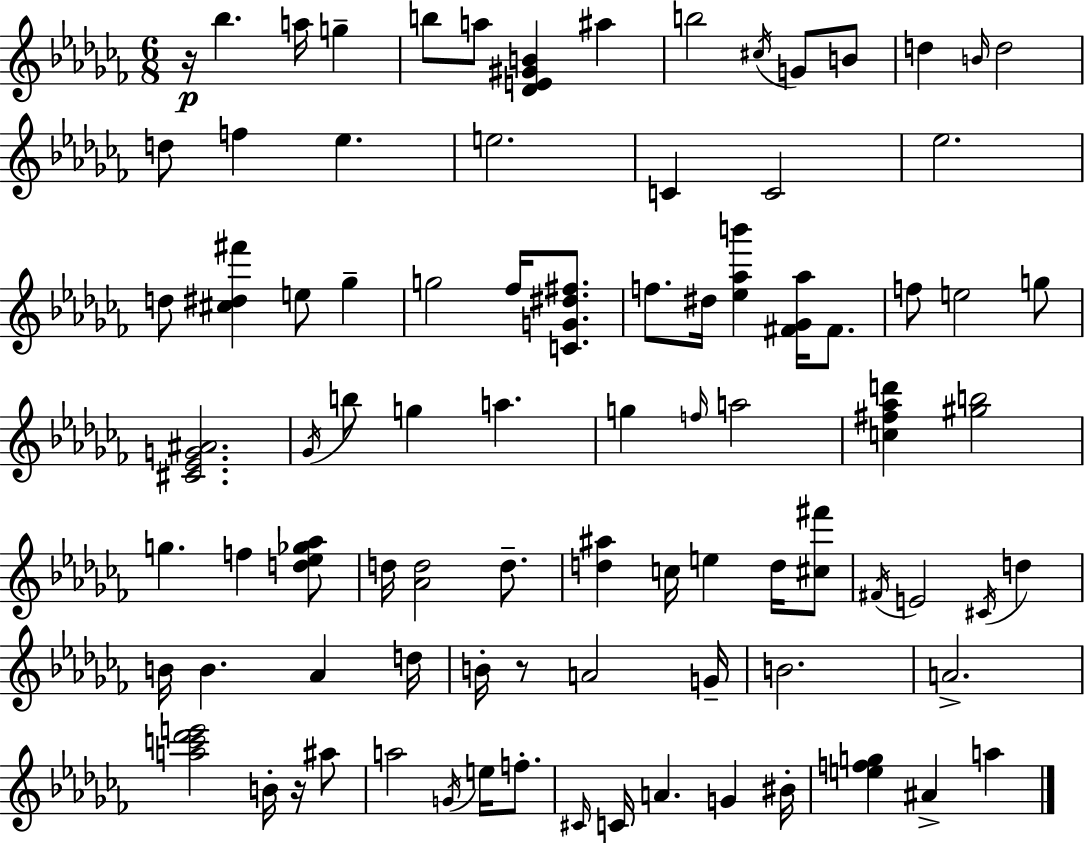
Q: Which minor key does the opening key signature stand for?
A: Ab minor